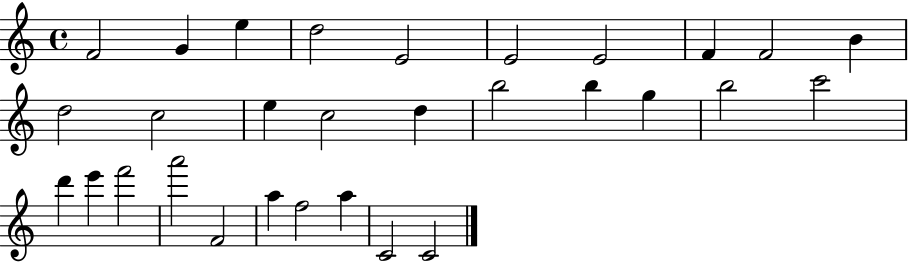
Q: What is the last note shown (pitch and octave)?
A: C4